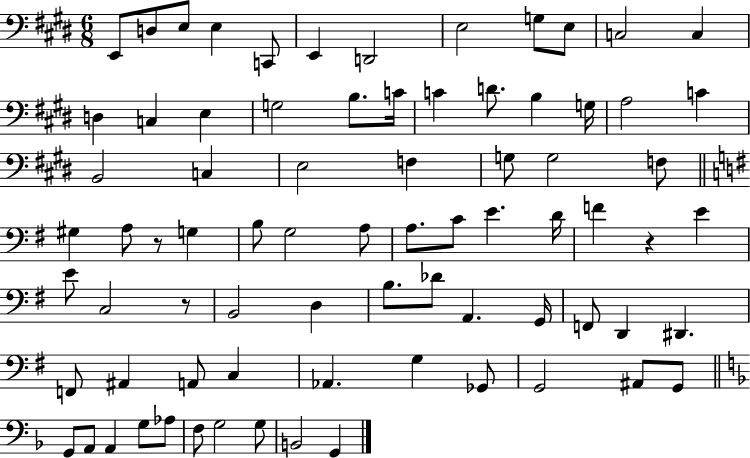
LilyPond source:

{
  \clef bass
  \numericTimeSignature
  \time 6/8
  \key e \major
  e,8 d8 e8 e4 c,8 | e,4 d,2 | e2 g8 e8 | c2 c4 | \break d4 c4 e4 | g2 b8. c'16 | c'4 d'8. b4 g16 | a2 c'4 | \break b,2 c4 | e2 f4 | g8 g2 f8 | \bar "||" \break \key g \major gis4 a8 r8 g4 | b8 g2 a8 | a8. c'8 e'4. d'16 | f'4 r4 e'4 | \break e'8 c2 r8 | b,2 d4 | b8. des'8 a,4. g,16 | f,8 d,4 dis,4. | \break f,8 ais,4 a,8 c4 | aes,4. g4 ges,8 | g,2 ais,8 g,8 | \bar "||" \break \key f \major g,8 a,8 a,4 g8 aes8 | f8 g2 g8 | b,2 g,4 | \bar "|."
}